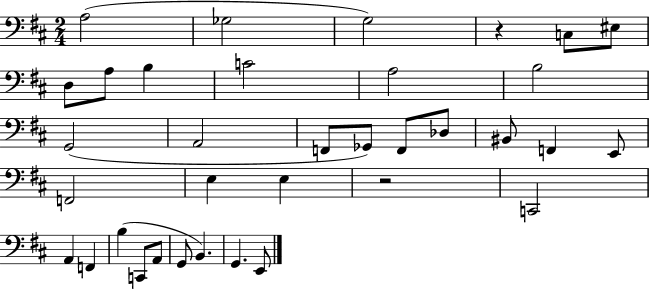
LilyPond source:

{
  \clef bass
  \numericTimeSignature
  \time 2/4
  \key d \major
  a2( | ges2 | g2) | r4 c8 eis8 | \break d8 a8 b4 | c'2 | a2 | b2 | \break g,2( | a,2 | f,8 ges,8) f,8 des8 | bis,8 f,4 e,8 | \break f,2 | e4 e4 | r2 | c,2 | \break a,4 f,4 | b4( c,8 a,8 | g,8 b,4.) | g,4. e,8 | \break \bar "|."
}